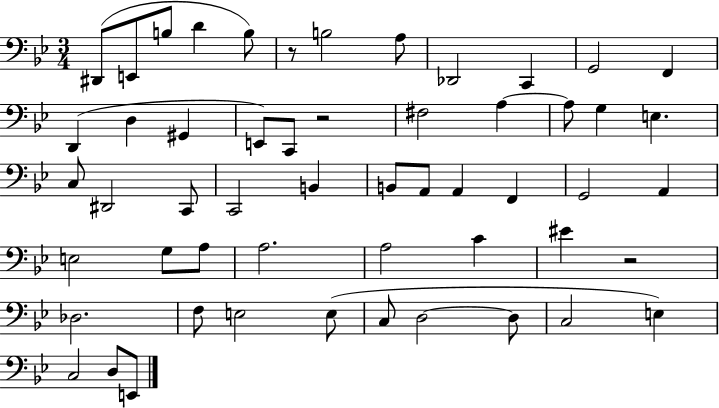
D#2/e E2/e B3/e D4/q B3/e R/e B3/h A3/e Db2/h C2/q G2/h F2/q D2/q D3/q G#2/q E2/e C2/e R/h F#3/h A3/q A3/e G3/q E3/q. C3/e D#2/h C2/e C2/h B2/q B2/e A2/e A2/q F2/q G2/h A2/q E3/h G3/e A3/e A3/h. A3/h C4/q E#4/q R/h Db3/h. F3/e E3/h E3/e C3/e D3/h D3/e C3/h E3/q C3/h D3/e E2/e